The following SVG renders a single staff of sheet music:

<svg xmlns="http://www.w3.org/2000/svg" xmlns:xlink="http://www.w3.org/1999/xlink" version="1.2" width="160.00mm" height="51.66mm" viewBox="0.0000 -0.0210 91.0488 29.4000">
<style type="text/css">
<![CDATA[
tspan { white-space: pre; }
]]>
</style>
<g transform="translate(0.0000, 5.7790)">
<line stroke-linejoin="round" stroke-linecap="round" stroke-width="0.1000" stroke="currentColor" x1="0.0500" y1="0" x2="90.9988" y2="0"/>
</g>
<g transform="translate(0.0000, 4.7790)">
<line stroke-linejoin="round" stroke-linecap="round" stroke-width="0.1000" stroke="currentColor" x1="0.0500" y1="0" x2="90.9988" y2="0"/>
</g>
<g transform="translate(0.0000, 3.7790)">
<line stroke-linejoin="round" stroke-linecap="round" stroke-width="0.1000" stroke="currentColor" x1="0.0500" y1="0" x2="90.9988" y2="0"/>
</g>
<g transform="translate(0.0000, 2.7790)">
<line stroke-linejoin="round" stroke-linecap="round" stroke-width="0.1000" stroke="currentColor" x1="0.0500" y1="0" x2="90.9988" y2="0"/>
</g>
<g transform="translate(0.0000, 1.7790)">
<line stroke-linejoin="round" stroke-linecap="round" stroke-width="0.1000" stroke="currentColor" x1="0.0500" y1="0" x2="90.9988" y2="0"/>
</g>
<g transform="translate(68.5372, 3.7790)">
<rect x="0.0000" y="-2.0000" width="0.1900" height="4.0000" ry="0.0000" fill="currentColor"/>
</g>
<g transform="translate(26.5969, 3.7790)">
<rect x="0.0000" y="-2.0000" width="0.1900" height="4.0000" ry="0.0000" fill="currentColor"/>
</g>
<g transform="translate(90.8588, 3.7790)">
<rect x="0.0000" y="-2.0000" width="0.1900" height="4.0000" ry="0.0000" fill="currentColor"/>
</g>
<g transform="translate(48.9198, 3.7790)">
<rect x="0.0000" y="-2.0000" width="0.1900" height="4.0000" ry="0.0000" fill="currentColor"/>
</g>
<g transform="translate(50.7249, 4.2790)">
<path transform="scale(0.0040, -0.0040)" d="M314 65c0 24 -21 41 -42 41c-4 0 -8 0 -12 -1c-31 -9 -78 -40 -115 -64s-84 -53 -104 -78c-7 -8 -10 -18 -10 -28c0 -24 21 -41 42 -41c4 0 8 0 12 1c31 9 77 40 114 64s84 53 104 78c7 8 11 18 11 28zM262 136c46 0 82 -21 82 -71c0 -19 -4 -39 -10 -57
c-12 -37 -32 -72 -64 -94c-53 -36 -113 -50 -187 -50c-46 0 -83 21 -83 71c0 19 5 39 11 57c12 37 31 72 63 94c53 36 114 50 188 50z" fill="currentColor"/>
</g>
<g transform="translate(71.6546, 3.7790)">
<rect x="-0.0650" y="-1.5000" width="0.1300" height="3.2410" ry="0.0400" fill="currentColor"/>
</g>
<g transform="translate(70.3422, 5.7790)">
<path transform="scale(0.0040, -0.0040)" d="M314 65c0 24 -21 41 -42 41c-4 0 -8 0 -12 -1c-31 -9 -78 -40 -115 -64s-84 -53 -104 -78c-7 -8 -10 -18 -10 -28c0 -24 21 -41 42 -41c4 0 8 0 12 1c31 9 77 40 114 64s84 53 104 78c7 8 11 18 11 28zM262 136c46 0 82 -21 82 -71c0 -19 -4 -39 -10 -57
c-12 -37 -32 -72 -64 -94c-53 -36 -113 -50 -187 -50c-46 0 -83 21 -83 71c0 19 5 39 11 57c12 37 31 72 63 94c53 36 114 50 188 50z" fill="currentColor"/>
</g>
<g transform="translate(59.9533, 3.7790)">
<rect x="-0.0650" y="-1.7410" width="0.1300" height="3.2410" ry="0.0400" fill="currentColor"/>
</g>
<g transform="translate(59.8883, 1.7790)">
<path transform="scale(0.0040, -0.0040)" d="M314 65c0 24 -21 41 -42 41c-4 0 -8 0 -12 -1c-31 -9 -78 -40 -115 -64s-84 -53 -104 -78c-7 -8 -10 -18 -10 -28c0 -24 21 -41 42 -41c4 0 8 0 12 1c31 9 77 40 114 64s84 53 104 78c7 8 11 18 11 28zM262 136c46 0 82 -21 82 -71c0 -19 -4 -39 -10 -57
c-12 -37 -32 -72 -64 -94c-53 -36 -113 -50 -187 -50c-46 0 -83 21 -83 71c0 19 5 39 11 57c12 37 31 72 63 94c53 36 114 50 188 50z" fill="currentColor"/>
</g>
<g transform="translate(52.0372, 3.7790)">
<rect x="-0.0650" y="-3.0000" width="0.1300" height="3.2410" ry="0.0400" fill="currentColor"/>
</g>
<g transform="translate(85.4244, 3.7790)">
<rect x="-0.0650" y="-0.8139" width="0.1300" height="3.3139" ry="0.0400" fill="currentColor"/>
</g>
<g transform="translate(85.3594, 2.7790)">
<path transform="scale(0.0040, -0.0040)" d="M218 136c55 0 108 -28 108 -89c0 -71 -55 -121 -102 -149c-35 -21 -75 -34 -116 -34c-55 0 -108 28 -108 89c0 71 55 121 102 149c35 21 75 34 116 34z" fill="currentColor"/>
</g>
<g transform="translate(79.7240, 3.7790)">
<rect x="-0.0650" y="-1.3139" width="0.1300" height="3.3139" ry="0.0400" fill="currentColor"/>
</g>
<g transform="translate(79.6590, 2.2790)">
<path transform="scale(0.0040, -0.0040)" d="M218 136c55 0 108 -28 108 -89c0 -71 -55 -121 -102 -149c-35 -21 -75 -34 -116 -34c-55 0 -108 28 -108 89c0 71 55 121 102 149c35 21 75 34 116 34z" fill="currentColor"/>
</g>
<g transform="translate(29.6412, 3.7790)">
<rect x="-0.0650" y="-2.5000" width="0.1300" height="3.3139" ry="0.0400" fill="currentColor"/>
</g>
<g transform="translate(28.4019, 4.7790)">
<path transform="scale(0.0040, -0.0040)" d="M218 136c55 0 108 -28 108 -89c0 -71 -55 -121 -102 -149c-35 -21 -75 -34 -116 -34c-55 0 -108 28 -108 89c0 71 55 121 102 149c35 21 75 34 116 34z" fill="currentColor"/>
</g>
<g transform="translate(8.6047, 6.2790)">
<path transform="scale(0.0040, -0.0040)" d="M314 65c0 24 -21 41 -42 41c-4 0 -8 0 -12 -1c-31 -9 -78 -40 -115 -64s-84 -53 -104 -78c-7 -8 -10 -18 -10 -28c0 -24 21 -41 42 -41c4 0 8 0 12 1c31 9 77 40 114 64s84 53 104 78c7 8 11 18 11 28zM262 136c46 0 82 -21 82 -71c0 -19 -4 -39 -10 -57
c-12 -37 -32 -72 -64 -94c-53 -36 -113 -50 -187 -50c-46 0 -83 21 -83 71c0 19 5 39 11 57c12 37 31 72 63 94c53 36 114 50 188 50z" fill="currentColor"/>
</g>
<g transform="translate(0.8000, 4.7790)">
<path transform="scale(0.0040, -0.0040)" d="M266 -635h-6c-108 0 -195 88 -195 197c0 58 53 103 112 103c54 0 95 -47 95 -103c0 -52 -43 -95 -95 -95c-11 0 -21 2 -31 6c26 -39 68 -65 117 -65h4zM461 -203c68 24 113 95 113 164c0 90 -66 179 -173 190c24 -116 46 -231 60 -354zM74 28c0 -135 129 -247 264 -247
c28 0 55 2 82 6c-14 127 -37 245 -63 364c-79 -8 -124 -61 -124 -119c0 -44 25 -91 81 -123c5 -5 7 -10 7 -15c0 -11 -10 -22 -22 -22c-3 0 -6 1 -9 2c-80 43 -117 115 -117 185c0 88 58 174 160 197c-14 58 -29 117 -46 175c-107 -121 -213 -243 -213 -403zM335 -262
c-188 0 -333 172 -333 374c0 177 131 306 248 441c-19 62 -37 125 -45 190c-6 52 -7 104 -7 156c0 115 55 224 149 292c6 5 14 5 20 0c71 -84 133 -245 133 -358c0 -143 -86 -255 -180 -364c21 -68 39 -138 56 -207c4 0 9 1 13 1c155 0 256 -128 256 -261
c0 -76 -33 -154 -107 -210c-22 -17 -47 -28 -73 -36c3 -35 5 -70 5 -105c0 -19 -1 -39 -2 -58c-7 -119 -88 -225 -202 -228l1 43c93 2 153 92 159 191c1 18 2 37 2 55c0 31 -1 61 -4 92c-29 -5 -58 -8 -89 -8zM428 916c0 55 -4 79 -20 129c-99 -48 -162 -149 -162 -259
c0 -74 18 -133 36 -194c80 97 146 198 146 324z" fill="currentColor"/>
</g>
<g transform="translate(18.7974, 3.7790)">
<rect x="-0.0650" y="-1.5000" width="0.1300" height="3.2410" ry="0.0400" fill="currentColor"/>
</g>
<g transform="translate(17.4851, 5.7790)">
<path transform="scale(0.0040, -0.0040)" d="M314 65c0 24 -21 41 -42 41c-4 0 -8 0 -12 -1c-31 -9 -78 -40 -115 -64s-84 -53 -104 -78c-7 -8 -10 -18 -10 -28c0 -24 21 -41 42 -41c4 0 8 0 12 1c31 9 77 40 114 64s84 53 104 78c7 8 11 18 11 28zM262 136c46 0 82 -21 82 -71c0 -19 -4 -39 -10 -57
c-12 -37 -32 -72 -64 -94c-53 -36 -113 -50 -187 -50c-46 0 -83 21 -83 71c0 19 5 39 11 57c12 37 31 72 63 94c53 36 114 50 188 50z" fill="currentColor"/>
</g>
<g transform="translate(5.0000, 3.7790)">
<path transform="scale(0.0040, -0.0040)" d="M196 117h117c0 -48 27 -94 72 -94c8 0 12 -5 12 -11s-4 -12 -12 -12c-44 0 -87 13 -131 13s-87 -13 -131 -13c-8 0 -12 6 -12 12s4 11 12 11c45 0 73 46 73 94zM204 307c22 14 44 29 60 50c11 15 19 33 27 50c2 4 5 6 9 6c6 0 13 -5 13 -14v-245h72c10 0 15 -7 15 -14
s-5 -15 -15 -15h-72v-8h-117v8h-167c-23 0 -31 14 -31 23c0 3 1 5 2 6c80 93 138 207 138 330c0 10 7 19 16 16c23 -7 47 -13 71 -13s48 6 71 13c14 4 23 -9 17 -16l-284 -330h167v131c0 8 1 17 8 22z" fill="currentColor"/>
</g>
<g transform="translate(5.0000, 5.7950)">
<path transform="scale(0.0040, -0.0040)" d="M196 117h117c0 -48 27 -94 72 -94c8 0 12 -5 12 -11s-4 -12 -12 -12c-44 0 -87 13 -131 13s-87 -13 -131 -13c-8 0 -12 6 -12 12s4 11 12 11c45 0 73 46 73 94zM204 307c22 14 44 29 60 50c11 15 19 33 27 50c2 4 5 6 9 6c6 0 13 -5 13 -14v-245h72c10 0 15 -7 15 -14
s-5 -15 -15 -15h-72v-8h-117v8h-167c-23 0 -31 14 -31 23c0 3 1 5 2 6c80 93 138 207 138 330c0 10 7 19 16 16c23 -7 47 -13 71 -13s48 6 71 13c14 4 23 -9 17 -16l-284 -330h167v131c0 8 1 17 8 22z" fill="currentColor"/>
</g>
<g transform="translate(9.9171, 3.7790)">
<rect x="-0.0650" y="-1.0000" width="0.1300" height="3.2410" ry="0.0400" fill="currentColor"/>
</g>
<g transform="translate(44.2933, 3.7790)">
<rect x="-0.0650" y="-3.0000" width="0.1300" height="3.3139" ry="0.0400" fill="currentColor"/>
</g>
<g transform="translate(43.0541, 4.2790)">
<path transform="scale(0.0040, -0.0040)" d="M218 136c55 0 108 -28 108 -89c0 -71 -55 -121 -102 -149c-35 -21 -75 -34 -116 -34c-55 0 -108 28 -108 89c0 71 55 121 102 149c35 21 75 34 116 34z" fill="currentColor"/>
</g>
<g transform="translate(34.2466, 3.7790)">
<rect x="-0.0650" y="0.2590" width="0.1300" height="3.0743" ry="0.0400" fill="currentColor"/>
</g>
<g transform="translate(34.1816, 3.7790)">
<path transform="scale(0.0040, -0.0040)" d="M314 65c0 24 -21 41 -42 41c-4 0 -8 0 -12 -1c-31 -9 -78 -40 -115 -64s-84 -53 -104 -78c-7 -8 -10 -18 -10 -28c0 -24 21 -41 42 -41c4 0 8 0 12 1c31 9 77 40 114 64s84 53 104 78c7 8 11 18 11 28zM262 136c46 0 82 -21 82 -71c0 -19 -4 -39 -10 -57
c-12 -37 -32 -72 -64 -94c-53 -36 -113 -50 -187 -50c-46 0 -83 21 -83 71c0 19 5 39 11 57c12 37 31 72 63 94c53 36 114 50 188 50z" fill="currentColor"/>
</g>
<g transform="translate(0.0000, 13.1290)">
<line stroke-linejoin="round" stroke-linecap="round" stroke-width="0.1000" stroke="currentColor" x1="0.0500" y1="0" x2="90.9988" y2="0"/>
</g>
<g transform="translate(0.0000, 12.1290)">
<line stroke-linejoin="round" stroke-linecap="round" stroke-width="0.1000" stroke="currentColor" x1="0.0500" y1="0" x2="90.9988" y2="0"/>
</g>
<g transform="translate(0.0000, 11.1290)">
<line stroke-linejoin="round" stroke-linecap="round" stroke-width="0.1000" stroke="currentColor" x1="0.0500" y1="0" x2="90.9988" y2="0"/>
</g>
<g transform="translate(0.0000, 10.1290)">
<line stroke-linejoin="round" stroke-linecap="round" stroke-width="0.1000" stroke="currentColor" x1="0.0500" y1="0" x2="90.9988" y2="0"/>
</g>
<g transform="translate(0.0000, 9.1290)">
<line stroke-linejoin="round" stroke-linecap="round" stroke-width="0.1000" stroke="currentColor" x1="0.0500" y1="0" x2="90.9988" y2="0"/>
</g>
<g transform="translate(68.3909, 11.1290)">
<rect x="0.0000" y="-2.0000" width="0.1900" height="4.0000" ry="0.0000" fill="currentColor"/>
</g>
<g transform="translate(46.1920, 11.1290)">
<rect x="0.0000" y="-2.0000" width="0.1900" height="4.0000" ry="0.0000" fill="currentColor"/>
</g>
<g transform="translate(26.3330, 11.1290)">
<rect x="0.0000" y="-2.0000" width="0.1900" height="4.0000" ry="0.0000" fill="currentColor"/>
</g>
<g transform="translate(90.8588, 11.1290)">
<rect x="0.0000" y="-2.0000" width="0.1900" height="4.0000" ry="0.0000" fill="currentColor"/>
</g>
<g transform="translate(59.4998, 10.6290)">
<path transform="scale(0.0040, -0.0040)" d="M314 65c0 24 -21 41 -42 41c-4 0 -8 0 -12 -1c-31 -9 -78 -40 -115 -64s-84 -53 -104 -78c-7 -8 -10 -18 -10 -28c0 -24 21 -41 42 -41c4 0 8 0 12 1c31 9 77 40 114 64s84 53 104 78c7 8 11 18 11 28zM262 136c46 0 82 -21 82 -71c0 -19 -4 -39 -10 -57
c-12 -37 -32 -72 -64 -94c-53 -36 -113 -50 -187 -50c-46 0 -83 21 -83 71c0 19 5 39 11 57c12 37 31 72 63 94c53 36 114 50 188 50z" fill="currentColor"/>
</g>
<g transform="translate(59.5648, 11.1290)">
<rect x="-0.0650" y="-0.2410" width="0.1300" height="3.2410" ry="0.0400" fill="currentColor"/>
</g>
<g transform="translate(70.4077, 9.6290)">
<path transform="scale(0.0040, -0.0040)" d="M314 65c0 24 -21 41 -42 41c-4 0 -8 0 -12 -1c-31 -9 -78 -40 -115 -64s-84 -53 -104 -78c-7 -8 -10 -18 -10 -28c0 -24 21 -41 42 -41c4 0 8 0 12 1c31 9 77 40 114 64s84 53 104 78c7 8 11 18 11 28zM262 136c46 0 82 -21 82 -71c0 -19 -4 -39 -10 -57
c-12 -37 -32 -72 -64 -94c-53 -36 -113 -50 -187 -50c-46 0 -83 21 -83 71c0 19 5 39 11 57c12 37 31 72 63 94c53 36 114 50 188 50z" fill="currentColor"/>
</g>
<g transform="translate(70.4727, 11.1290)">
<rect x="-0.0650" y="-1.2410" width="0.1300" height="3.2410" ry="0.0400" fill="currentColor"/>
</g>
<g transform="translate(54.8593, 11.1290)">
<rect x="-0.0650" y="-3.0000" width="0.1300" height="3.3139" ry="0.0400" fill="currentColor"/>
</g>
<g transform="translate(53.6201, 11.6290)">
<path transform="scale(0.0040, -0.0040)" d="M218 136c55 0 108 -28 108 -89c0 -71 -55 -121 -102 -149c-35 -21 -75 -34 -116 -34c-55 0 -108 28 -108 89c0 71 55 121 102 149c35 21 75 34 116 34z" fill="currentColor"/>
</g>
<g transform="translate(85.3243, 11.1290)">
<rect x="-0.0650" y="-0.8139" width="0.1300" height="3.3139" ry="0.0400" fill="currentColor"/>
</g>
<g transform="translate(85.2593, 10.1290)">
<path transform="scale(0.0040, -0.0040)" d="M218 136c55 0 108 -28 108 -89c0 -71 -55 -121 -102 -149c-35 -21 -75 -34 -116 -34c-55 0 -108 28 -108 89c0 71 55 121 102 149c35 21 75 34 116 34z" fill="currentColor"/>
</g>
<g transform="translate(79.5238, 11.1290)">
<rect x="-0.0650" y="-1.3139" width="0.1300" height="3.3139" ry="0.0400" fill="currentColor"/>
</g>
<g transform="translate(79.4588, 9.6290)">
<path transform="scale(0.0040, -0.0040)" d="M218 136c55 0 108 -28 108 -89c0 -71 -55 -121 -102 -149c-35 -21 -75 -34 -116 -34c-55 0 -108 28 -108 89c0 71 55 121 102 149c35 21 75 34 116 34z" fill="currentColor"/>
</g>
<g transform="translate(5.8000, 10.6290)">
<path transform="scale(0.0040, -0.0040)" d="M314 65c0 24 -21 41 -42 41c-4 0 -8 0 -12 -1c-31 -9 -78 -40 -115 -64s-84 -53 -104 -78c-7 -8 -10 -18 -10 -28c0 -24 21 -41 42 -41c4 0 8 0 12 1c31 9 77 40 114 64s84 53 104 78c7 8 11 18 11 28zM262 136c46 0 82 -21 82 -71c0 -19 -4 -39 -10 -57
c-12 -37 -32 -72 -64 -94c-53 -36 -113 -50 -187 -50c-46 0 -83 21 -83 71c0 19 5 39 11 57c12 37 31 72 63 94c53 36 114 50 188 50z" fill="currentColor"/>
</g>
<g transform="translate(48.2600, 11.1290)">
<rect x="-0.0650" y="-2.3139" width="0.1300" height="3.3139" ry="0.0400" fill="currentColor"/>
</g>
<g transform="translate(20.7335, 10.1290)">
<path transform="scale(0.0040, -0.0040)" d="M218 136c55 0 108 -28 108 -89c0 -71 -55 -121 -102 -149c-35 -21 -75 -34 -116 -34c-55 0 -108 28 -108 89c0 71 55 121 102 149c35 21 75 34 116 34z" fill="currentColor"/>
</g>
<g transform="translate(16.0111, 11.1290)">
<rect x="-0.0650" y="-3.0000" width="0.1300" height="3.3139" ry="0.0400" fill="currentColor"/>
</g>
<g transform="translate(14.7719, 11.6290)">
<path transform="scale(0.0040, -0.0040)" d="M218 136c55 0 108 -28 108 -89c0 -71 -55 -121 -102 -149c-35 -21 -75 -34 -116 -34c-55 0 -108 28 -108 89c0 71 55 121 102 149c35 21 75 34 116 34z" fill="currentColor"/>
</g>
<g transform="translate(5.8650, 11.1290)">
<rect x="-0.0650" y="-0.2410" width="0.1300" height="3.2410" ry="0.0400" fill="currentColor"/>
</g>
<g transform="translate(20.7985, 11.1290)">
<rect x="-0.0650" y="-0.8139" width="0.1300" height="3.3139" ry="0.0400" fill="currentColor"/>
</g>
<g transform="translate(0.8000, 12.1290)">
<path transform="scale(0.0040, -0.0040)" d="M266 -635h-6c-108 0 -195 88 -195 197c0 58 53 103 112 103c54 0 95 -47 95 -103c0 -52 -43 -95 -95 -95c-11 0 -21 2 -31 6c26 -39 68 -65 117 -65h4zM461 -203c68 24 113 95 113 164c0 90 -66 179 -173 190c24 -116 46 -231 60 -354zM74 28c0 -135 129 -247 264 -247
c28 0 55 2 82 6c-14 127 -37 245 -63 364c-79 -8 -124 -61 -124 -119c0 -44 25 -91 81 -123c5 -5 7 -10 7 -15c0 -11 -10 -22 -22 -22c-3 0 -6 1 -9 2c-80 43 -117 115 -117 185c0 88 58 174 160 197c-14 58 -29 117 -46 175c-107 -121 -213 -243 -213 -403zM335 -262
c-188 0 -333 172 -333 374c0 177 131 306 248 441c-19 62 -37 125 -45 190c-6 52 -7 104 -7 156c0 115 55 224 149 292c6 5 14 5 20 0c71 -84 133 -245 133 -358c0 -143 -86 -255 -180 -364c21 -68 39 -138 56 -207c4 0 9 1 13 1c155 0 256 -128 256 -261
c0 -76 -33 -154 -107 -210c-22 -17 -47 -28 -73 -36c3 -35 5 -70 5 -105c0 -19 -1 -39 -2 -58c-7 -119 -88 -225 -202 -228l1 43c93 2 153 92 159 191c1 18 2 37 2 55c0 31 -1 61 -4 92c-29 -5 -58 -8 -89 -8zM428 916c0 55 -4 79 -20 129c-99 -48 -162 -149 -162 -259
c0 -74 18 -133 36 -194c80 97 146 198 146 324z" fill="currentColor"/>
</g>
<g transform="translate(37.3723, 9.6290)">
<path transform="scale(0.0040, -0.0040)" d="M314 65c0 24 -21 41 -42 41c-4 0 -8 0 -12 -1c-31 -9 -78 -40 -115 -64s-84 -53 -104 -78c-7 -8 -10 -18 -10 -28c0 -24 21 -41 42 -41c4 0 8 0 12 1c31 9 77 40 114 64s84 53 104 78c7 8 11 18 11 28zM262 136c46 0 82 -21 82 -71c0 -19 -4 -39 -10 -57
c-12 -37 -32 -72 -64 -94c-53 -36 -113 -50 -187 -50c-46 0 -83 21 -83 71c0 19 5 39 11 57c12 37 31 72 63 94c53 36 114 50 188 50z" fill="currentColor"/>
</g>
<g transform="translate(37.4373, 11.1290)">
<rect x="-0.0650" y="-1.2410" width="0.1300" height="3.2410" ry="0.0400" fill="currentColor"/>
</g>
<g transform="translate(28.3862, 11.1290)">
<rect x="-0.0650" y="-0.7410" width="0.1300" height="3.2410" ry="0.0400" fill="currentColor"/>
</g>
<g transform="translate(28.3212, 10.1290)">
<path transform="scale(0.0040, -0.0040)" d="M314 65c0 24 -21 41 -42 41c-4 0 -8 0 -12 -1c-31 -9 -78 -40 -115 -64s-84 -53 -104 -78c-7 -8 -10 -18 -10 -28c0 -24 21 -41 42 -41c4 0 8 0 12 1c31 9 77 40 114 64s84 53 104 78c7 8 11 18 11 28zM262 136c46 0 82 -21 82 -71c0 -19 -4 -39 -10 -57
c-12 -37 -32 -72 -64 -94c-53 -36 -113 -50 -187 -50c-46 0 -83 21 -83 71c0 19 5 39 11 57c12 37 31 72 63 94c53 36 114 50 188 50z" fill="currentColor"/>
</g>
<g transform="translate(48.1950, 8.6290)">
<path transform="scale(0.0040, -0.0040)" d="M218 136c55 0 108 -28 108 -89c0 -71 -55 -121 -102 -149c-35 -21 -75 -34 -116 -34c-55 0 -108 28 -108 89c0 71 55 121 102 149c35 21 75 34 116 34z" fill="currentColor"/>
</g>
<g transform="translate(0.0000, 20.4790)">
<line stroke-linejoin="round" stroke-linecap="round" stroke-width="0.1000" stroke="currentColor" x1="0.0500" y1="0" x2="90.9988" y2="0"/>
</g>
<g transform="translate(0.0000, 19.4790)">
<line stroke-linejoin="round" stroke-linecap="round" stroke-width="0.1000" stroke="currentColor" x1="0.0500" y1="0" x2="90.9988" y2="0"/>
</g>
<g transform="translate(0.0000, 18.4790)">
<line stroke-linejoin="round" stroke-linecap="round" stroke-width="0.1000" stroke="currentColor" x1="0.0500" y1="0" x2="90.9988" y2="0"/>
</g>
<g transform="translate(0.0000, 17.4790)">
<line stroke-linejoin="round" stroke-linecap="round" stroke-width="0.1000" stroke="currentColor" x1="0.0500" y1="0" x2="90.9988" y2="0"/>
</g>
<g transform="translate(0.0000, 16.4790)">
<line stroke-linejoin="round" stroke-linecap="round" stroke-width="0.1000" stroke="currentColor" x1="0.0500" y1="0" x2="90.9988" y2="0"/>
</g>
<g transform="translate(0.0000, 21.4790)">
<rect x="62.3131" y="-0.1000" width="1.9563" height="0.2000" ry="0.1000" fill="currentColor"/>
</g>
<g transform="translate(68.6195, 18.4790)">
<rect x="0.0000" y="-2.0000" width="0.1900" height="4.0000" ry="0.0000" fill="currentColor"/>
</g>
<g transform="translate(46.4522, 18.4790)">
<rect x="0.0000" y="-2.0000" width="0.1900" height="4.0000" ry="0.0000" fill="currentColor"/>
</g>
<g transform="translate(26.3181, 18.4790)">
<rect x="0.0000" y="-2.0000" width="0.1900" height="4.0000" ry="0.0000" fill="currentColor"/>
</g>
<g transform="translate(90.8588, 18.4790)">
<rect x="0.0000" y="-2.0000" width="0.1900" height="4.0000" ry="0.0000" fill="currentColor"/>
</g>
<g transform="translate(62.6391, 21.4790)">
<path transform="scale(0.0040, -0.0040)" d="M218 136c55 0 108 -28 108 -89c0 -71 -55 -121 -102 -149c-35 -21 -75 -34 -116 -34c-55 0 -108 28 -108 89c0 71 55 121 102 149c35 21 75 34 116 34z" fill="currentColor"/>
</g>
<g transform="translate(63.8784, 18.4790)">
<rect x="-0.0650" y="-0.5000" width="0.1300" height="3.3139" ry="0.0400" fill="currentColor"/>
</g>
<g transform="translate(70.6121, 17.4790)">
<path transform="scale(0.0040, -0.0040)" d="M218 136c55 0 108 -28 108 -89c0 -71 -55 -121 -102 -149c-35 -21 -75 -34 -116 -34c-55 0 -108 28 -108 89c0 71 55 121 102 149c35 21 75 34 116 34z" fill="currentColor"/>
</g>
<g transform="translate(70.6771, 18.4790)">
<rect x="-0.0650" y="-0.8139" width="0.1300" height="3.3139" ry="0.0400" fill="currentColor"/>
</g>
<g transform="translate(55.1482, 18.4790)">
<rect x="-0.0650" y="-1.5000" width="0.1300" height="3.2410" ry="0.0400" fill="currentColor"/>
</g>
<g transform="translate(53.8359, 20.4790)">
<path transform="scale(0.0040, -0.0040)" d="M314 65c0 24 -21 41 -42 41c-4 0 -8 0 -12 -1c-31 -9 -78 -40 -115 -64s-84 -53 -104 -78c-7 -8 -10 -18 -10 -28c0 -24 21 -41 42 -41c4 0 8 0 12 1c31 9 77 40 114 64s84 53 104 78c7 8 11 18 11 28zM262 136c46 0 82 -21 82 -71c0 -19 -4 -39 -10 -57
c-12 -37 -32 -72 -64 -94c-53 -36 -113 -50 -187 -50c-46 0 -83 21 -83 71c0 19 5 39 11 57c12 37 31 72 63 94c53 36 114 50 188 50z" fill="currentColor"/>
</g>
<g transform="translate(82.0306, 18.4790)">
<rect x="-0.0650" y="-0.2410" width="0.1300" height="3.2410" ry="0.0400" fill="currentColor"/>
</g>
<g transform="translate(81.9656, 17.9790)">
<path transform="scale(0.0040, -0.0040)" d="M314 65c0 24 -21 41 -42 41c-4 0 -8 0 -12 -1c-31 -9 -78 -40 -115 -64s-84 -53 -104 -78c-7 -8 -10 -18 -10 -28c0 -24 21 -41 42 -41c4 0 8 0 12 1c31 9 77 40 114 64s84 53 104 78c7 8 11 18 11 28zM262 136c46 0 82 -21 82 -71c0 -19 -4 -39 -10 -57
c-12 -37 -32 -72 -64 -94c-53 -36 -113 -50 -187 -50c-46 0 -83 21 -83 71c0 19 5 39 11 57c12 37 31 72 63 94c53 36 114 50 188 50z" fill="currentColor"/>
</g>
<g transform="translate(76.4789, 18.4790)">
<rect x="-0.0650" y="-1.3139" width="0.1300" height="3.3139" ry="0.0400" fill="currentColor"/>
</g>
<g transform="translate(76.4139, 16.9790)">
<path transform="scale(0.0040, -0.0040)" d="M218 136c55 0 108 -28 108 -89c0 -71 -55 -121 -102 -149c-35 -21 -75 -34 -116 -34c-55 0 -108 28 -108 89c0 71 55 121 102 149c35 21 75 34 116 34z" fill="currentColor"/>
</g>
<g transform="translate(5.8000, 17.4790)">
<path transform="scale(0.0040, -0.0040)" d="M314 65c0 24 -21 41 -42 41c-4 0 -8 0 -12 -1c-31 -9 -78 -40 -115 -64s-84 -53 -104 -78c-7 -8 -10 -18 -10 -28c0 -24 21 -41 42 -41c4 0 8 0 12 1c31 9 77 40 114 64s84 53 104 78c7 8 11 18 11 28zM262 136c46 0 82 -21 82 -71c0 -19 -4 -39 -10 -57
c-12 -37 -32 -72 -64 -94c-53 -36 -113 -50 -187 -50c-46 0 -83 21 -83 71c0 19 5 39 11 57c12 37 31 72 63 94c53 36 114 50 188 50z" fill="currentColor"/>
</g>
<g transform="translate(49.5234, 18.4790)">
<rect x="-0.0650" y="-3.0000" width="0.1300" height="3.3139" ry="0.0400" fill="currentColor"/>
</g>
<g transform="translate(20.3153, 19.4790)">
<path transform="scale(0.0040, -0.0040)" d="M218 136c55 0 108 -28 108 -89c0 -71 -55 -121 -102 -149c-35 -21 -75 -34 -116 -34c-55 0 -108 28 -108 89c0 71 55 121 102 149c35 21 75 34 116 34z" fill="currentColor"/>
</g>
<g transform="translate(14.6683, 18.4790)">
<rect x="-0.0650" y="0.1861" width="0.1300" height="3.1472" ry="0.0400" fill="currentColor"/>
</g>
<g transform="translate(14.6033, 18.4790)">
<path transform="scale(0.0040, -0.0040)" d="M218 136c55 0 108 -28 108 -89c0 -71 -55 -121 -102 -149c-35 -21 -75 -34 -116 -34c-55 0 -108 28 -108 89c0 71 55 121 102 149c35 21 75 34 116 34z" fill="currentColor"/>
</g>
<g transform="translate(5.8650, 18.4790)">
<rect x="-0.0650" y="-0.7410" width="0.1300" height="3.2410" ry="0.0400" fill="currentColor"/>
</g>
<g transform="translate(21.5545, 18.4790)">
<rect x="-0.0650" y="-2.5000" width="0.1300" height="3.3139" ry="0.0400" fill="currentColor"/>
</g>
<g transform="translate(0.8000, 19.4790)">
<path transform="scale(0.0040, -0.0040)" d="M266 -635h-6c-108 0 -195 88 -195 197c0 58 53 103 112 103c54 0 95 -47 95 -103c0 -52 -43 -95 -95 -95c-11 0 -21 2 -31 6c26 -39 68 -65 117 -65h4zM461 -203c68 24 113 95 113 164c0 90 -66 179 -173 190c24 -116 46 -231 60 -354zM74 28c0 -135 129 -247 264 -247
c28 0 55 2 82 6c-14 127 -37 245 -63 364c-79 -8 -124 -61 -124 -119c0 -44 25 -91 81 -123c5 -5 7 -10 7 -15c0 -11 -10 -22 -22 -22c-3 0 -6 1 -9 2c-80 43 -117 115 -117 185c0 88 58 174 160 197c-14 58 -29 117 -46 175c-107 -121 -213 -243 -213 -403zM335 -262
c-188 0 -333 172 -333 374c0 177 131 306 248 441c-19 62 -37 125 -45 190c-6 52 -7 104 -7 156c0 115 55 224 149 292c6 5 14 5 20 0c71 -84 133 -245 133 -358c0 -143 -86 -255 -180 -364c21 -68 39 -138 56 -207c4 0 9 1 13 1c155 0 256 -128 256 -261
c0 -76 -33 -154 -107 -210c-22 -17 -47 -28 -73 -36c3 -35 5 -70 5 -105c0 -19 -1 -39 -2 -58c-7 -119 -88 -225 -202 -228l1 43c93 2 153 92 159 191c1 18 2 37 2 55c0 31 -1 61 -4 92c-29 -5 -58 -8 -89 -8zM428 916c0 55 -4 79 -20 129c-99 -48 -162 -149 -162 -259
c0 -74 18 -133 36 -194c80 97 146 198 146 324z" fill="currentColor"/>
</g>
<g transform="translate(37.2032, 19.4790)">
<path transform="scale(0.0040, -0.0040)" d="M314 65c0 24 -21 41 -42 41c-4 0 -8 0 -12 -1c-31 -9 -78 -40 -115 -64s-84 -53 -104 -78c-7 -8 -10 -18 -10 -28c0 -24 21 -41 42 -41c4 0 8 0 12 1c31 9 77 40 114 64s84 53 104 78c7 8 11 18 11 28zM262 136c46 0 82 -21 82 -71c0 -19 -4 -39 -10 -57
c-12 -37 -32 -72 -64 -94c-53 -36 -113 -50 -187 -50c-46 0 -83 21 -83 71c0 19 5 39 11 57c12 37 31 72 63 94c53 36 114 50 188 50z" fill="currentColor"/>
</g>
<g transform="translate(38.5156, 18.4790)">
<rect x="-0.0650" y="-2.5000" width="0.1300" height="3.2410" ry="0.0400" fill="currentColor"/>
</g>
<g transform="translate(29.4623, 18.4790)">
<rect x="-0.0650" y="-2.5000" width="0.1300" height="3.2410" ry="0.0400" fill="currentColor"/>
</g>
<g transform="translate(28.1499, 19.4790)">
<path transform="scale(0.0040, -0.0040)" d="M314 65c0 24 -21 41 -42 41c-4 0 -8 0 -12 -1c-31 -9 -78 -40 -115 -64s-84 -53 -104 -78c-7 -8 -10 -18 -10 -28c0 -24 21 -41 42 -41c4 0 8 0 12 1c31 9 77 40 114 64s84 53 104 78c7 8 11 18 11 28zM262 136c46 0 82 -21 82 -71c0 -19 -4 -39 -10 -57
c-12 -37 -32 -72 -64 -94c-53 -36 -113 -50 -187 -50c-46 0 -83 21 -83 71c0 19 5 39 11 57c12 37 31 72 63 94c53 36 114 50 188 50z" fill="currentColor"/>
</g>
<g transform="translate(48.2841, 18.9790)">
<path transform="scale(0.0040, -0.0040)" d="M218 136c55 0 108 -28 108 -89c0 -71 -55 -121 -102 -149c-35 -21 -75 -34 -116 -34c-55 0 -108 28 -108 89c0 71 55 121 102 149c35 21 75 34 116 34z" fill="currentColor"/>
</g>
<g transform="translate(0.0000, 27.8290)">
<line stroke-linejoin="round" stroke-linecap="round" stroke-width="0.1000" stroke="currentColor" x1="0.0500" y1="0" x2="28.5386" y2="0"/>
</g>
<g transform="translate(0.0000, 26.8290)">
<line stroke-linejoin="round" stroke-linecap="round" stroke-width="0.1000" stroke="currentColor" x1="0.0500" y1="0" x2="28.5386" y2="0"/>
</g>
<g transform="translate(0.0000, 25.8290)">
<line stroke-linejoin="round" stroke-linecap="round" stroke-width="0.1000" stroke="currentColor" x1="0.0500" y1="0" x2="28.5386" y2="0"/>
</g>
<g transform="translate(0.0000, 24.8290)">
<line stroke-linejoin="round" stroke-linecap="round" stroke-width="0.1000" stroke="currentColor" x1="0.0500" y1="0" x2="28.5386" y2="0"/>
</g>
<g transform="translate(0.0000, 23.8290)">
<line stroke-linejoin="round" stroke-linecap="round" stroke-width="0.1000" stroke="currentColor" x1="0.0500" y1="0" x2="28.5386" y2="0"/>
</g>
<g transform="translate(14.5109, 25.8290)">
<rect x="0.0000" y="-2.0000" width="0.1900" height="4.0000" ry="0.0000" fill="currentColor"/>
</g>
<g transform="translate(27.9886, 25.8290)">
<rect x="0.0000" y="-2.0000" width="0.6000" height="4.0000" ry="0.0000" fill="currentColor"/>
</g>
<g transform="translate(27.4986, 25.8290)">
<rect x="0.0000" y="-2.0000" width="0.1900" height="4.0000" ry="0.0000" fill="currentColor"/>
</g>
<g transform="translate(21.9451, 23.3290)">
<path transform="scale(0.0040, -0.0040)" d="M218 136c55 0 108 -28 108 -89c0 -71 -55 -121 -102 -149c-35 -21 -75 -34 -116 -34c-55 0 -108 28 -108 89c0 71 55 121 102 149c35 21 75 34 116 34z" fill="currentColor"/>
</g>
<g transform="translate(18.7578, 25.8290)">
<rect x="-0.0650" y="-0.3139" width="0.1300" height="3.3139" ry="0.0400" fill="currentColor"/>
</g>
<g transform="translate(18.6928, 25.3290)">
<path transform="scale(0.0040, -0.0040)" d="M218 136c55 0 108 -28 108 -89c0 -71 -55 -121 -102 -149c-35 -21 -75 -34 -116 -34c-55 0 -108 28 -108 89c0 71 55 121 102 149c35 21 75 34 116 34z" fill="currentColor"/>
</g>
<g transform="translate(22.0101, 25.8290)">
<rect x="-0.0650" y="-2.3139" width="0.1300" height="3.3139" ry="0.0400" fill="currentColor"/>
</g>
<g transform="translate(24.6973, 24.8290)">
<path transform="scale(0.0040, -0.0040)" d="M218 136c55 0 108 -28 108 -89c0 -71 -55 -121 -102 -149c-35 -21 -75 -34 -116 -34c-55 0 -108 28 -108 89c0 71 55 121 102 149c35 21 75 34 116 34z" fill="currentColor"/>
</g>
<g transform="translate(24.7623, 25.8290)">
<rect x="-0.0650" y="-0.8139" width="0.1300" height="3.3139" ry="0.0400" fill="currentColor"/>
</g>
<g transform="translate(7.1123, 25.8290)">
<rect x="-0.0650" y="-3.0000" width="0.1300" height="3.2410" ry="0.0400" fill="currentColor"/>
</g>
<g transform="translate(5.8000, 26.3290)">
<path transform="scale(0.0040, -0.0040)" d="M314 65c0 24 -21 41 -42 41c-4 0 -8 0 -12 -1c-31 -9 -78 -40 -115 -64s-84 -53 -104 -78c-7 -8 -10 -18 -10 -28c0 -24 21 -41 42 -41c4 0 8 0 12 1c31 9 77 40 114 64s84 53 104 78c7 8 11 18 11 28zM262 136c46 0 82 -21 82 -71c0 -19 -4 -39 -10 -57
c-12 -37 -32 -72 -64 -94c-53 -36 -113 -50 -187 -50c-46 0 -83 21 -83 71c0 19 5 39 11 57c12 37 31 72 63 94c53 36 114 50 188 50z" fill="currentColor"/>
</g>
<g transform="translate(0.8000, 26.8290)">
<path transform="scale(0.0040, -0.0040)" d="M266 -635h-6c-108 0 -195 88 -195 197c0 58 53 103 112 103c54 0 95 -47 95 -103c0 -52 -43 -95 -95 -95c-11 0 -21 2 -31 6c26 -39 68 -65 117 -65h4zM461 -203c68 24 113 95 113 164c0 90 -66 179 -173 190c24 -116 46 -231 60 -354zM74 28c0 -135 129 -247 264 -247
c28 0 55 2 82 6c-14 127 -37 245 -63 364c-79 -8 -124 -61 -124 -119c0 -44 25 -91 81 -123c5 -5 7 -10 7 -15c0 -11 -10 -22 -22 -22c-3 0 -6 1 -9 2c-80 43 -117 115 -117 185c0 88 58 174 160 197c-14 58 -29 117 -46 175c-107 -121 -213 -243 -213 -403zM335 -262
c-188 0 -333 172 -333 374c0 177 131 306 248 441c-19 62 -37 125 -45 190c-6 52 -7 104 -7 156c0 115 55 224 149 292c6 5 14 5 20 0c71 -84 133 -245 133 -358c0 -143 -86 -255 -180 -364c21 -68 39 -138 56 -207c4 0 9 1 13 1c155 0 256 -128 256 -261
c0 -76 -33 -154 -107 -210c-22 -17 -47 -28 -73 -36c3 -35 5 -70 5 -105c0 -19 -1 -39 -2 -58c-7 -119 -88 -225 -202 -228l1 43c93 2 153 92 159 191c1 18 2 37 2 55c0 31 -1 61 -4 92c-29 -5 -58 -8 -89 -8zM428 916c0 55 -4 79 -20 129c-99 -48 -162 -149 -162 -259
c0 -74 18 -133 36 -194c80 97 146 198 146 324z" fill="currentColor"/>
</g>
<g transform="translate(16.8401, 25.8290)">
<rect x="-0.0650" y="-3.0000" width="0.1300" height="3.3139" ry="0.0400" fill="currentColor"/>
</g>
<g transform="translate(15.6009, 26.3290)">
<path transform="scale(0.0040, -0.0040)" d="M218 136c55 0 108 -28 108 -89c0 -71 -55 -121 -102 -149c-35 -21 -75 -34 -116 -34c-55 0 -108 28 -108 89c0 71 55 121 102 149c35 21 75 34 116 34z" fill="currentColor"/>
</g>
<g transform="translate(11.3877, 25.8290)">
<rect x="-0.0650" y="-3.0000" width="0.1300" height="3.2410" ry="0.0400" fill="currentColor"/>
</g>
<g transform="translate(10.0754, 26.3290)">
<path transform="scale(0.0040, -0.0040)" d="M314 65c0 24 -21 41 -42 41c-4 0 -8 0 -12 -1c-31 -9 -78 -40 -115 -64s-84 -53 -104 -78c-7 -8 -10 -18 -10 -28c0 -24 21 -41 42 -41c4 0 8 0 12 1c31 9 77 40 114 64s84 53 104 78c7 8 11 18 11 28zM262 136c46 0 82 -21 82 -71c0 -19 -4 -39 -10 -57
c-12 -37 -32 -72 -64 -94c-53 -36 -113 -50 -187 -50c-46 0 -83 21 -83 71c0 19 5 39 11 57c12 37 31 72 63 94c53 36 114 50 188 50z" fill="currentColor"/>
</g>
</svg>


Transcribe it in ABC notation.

X:1
T:
M:4/4
L:1/8
K:C
D4 E4 | G2 B4 A2 | A4 f4 | E4 e2 d2 |
c4 A2 d2 | d4 e4 | g2 A2 c4 | e4 e2 d2 |
d4 B2 G2 | G4 G4 | A2 E4 C2 | d2 e2 c4 |
A4 A4 | A2 c2 g2 d2 |]